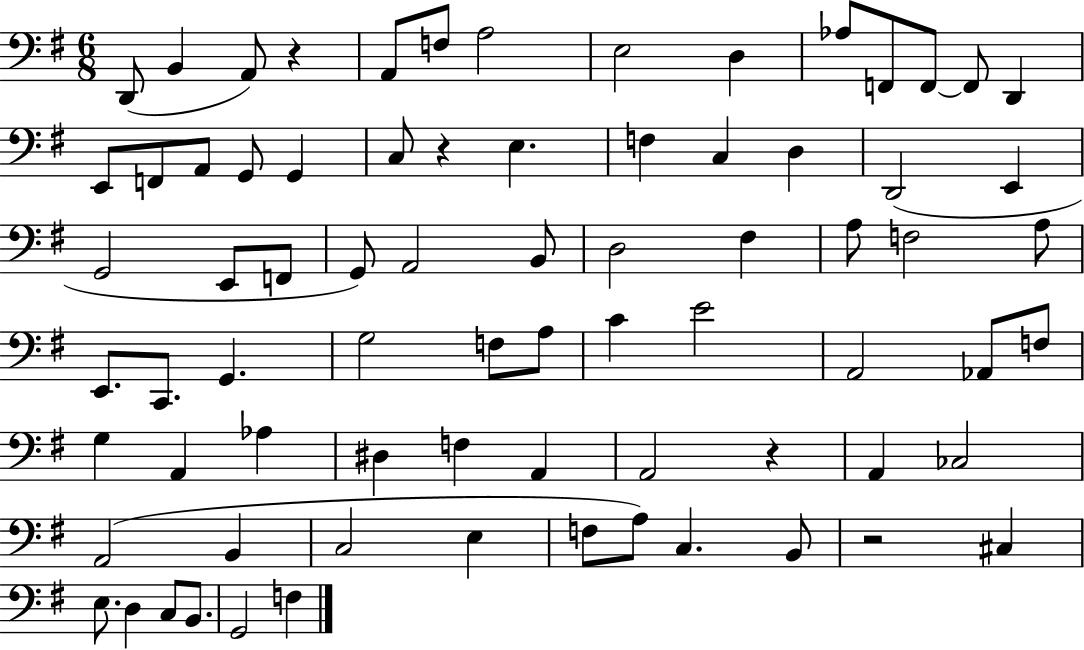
D2/e B2/q A2/e R/q A2/e F3/e A3/h E3/h D3/q Ab3/e F2/e F2/e F2/e D2/q E2/e F2/e A2/e G2/e G2/q C3/e R/q E3/q. F3/q C3/q D3/q D2/h E2/q G2/h E2/e F2/e G2/e A2/h B2/e D3/h F#3/q A3/e F3/h A3/e E2/e. C2/e. G2/q. G3/h F3/e A3/e C4/q E4/h A2/h Ab2/e F3/e G3/q A2/q Ab3/q D#3/q F3/q A2/q A2/h R/q A2/q Cb3/h A2/h B2/q C3/h E3/q F3/e A3/e C3/q. B2/e R/h C#3/q E3/e. D3/q C3/e B2/e. G2/h F3/q